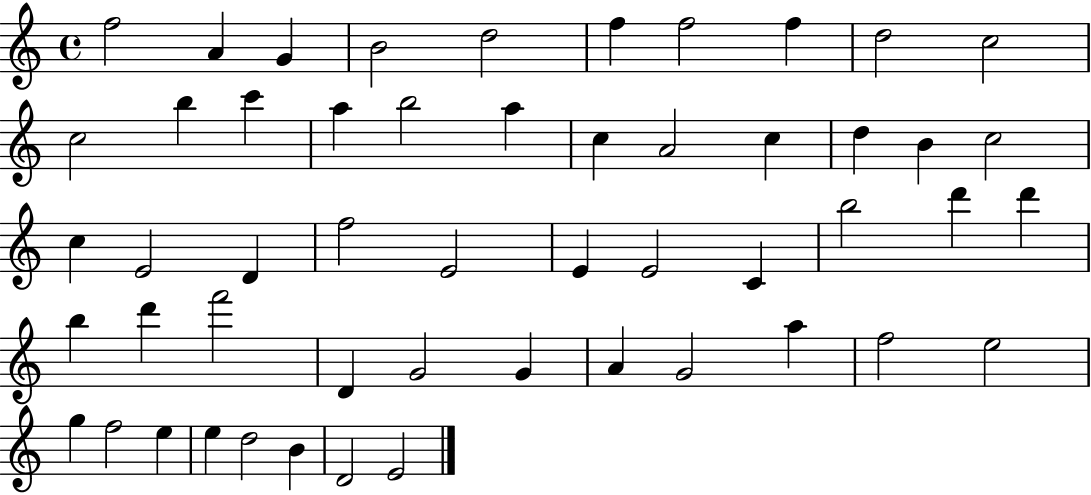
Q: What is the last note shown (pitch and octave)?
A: E4